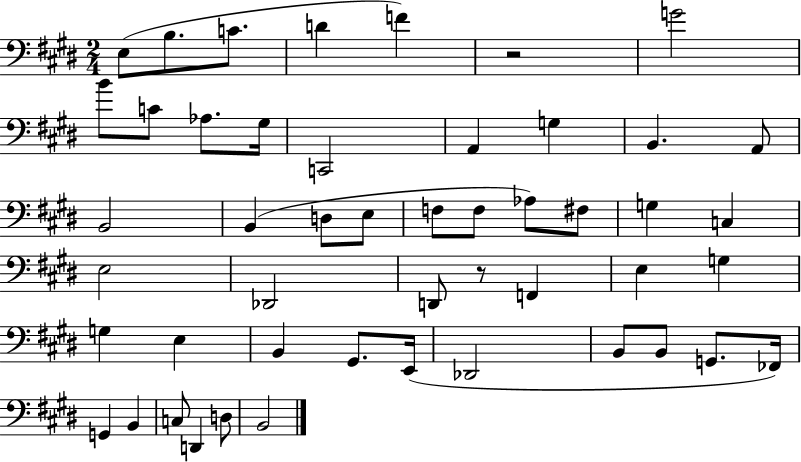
E3/e B3/e. C4/e. D4/q F4/q R/h G4/h B4/e C4/e Ab3/e. G#3/s C2/h A2/q G3/q B2/q. A2/e B2/h B2/q D3/e E3/e F3/e F3/e Ab3/e F#3/e G3/q C3/q E3/h Db2/h D2/e R/e F2/q E3/q G3/q G3/q E3/q B2/q G#2/e. E2/s Db2/h B2/e B2/e G2/e. Fb2/s G2/q B2/q C3/e D2/q D3/e B2/h